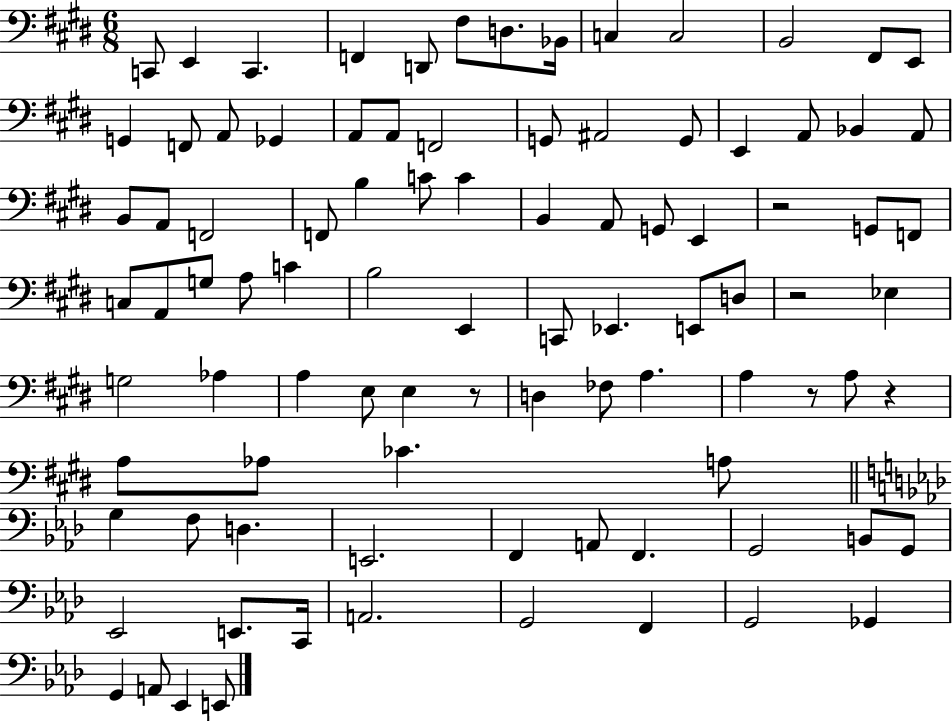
C2/e E2/q C2/q. F2/q D2/e F#3/e D3/e. Bb2/s C3/q C3/h B2/h F#2/e E2/e G2/q F2/e A2/e Gb2/q A2/e A2/e F2/h G2/e A#2/h G2/e E2/q A2/e Bb2/q A2/e B2/e A2/e F2/h F2/e B3/q C4/e C4/q B2/q A2/e G2/e E2/q R/h G2/e F2/e C3/e A2/e G3/e A3/e C4/q B3/h E2/q C2/e Eb2/q. E2/e D3/e R/h Eb3/q G3/h Ab3/q A3/q E3/e E3/q R/e D3/q Fb3/e A3/q. A3/q R/e A3/e R/q A3/e Ab3/e Cb4/q. A3/e G3/q F3/e D3/q. E2/h. F2/q A2/e F2/q. G2/h B2/e G2/e Eb2/h E2/e. C2/s A2/h. G2/h F2/q G2/h Gb2/q G2/q A2/e Eb2/q E2/e